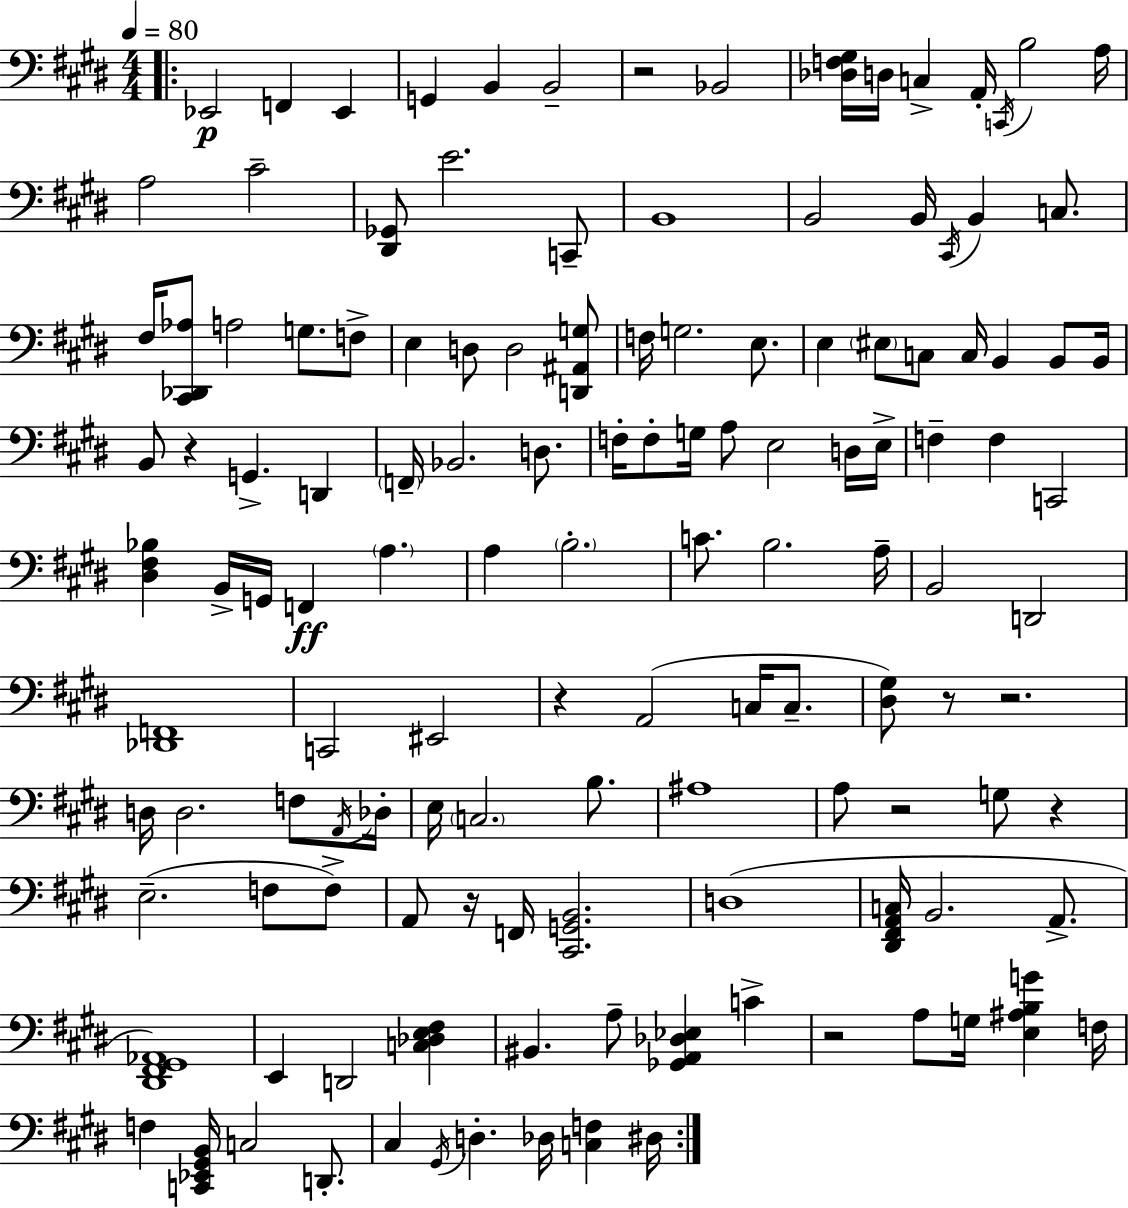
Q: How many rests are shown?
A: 9